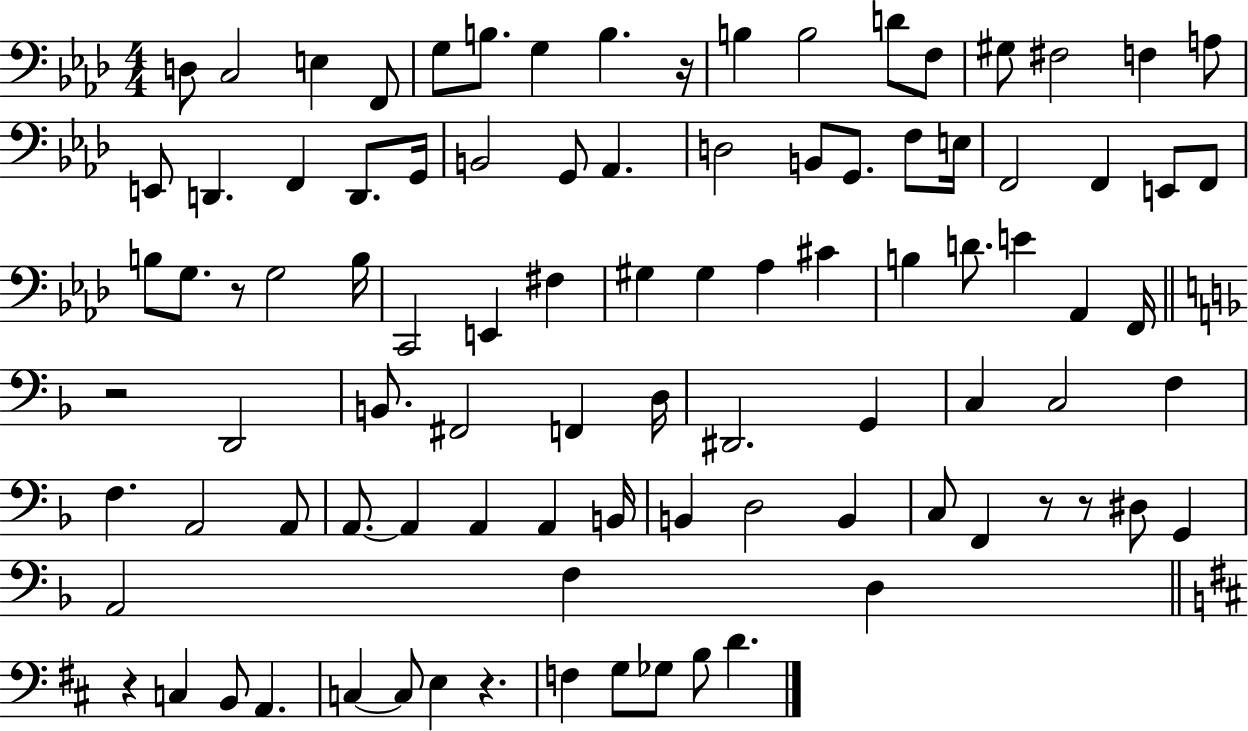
X:1
T:
M:4/4
L:1/8
K:Ab clef=bass
=D, C,4 =E,2 F,, | G, =B,3/2 G,2 =B,3 z/2 | =B,2 =B,4 =D F, | ^G, ^F,4 =F,2 =A, |
=E,, =D,,3 F,,2 =D,,3/2 G,,/2 | =B,,4 G,, A,,3 | =D,4 =B,, G,,3/2 F, =E,/2 | F,,4 F,,2 =E,, F,, |
=B, G,3/2 z G,4 =B,/2 | C,,4 =E,,2 ^F,2 | ^G,2 ^G,2 A,2 ^C2 | =B,2 =D3/2 =E2 A,,2 F,,/2 ||
K:F clef=bass
z4 D,,4 | =B,,3/2 ^F,,4 =F,,2 D,/2 | ^D,,6 G,,2 | C,2 C,4 F,2 |
F,3 A,,4 A,, | A,,3/2- A,,2 A,,2 A,,2 =B,,/2 | =B,,2 D,4 =B,,2 | C, F,,2 z z ^D, G,,2 |
A,,4 F,2 D,2 ||
K:Bm clef=bass
z2 =C,2 B,, A,,3 | =C,2- =C, E,2 z3 | =F,2 G, _G, B, D3 |]